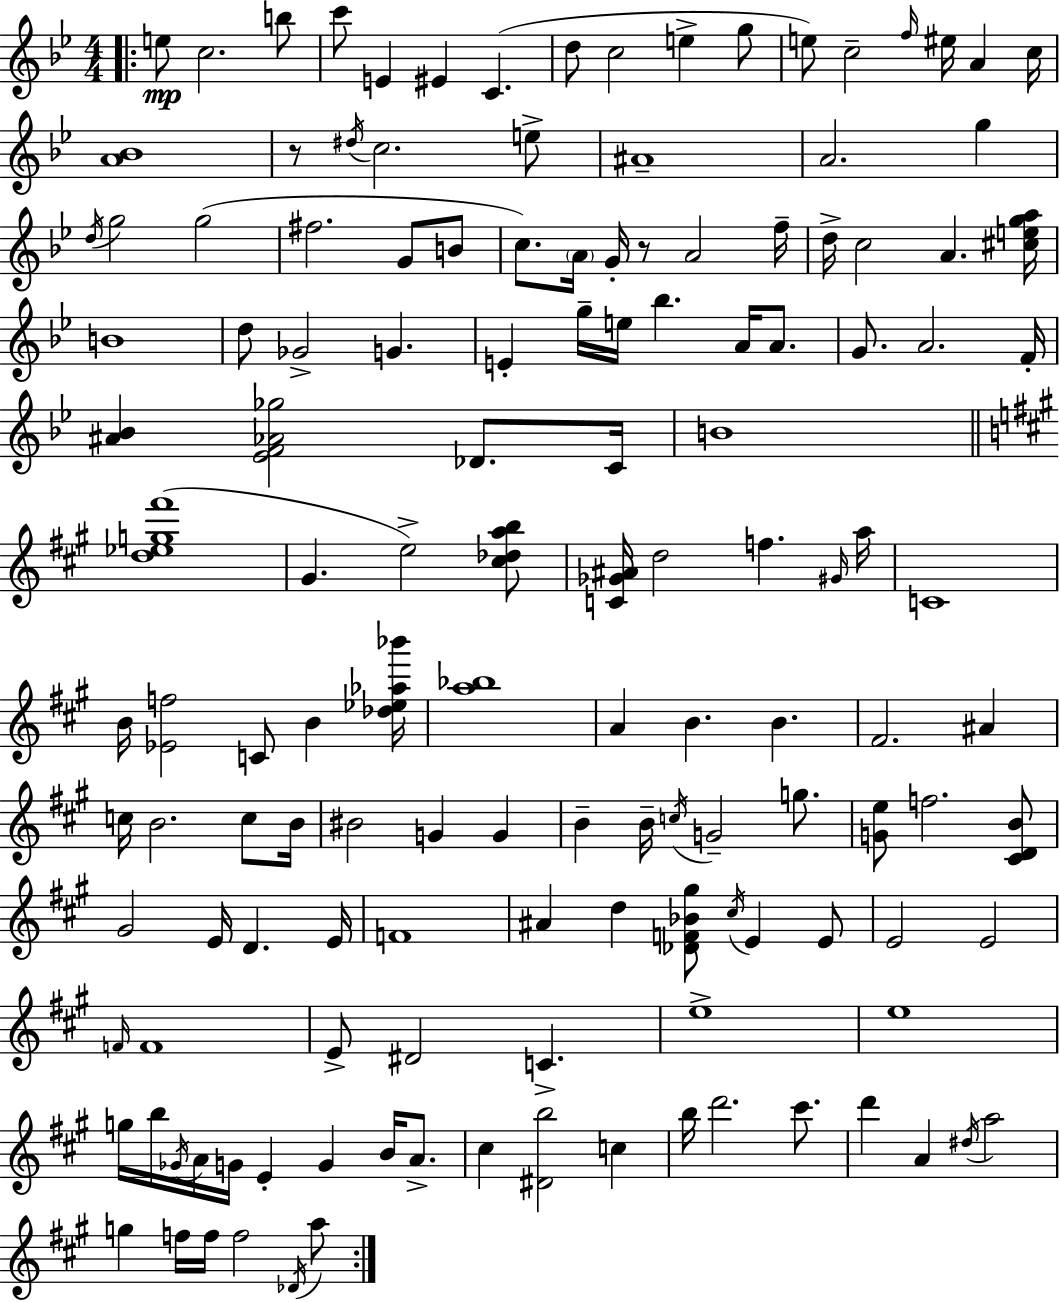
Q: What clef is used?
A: treble